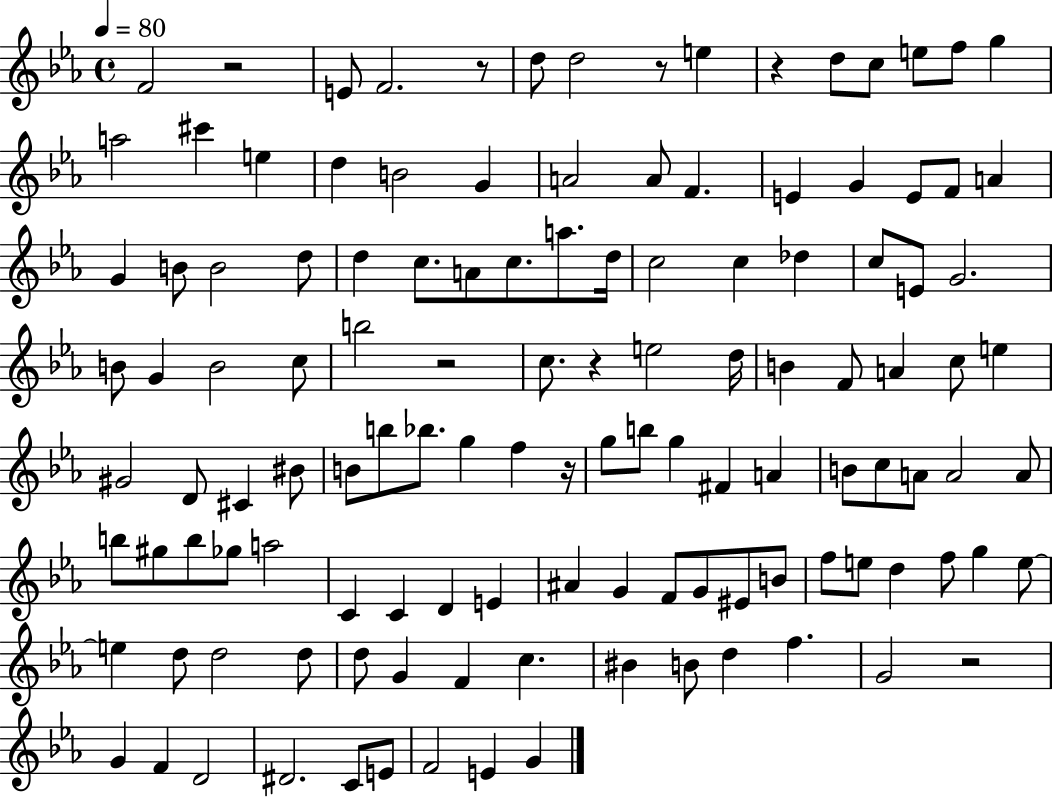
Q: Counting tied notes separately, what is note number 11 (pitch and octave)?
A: G5